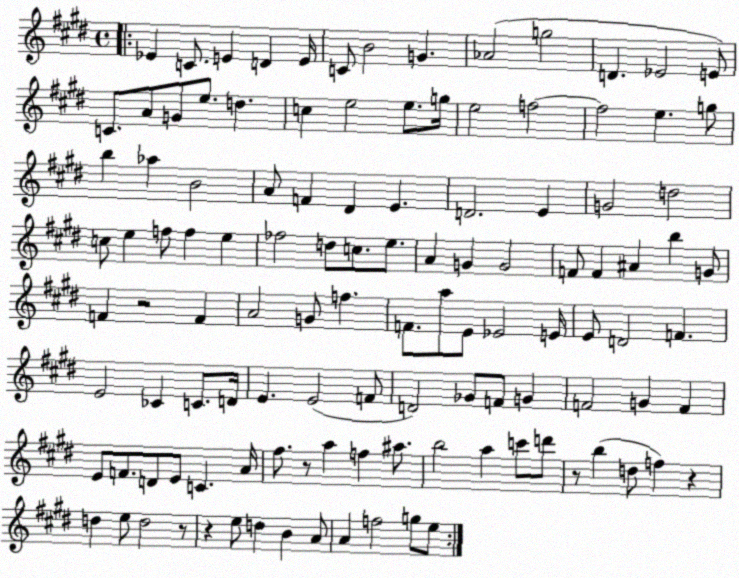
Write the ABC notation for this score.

X:1
T:
M:C
L:1/8
K:E
|: _E2 =C3/2 =E2 =D2 =E/2 | =C B4 =G3 | (_A4 =g4 | =D3 _E4 =E) |
=C3/2 A =G e3/2 =d3 | =c2 e4 e3/2 =g/2 | e4 =f4- | =f4 e3 =g |
b2 _a2 B4 | A =F2 D2 E3 | =D6 E2 | =G4 =d4 |
=c e2 =f =f2 e2 | _f4 =d =c3/2 e3/2 | A2 =G2 =G4 | =F =F2 ^A2 b2 =G |
=F2 z4 =F2 | A4 =G =f3 | =F3/2 a E _E4 =E/2 | E =D4 =F3 |
E4 _C2 =C3/2 =D/2 | E3 (E4 =F | =D4) _G =F =G2 | =F4 =G2 =F2 |
E =F3/2 =D E =C3 A/2 | f3/2 z a2 =f2 ^a3/2 | b4 a2 =c' =d' | z (b2 =d =f2) z2 |
=d2 e =d4 z | z2 e =d2 B2 A | A2 =f4 =g e :|